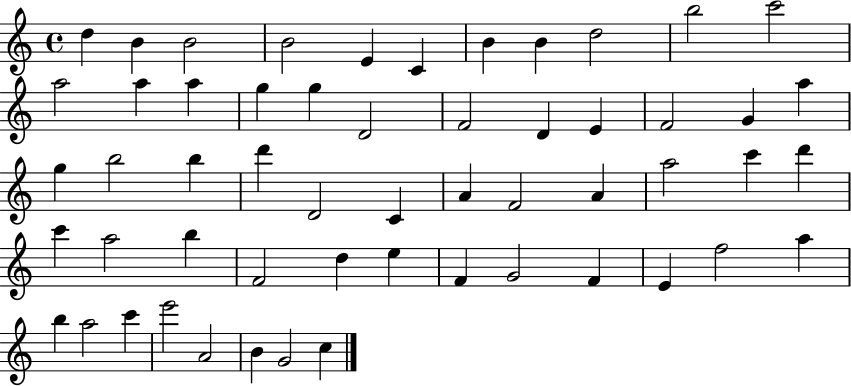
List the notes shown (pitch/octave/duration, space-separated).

D5/q B4/q B4/h B4/h E4/q C4/q B4/q B4/q D5/h B5/h C6/h A5/h A5/q A5/q G5/q G5/q D4/h F4/h D4/q E4/q F4/h G4/q A5/q G5/q B5/h B5/q D6/q D4/h C4/q A4/q F4/h A4/q A5/h C6/q D6/q C6/q A5/h B5/q F4/h D5/q E5/q F4/q G4/h F4/q E4/q F5/h A5/q B5/q A5/h C6/q E6/h A4/h B4/q G4/h C5/q